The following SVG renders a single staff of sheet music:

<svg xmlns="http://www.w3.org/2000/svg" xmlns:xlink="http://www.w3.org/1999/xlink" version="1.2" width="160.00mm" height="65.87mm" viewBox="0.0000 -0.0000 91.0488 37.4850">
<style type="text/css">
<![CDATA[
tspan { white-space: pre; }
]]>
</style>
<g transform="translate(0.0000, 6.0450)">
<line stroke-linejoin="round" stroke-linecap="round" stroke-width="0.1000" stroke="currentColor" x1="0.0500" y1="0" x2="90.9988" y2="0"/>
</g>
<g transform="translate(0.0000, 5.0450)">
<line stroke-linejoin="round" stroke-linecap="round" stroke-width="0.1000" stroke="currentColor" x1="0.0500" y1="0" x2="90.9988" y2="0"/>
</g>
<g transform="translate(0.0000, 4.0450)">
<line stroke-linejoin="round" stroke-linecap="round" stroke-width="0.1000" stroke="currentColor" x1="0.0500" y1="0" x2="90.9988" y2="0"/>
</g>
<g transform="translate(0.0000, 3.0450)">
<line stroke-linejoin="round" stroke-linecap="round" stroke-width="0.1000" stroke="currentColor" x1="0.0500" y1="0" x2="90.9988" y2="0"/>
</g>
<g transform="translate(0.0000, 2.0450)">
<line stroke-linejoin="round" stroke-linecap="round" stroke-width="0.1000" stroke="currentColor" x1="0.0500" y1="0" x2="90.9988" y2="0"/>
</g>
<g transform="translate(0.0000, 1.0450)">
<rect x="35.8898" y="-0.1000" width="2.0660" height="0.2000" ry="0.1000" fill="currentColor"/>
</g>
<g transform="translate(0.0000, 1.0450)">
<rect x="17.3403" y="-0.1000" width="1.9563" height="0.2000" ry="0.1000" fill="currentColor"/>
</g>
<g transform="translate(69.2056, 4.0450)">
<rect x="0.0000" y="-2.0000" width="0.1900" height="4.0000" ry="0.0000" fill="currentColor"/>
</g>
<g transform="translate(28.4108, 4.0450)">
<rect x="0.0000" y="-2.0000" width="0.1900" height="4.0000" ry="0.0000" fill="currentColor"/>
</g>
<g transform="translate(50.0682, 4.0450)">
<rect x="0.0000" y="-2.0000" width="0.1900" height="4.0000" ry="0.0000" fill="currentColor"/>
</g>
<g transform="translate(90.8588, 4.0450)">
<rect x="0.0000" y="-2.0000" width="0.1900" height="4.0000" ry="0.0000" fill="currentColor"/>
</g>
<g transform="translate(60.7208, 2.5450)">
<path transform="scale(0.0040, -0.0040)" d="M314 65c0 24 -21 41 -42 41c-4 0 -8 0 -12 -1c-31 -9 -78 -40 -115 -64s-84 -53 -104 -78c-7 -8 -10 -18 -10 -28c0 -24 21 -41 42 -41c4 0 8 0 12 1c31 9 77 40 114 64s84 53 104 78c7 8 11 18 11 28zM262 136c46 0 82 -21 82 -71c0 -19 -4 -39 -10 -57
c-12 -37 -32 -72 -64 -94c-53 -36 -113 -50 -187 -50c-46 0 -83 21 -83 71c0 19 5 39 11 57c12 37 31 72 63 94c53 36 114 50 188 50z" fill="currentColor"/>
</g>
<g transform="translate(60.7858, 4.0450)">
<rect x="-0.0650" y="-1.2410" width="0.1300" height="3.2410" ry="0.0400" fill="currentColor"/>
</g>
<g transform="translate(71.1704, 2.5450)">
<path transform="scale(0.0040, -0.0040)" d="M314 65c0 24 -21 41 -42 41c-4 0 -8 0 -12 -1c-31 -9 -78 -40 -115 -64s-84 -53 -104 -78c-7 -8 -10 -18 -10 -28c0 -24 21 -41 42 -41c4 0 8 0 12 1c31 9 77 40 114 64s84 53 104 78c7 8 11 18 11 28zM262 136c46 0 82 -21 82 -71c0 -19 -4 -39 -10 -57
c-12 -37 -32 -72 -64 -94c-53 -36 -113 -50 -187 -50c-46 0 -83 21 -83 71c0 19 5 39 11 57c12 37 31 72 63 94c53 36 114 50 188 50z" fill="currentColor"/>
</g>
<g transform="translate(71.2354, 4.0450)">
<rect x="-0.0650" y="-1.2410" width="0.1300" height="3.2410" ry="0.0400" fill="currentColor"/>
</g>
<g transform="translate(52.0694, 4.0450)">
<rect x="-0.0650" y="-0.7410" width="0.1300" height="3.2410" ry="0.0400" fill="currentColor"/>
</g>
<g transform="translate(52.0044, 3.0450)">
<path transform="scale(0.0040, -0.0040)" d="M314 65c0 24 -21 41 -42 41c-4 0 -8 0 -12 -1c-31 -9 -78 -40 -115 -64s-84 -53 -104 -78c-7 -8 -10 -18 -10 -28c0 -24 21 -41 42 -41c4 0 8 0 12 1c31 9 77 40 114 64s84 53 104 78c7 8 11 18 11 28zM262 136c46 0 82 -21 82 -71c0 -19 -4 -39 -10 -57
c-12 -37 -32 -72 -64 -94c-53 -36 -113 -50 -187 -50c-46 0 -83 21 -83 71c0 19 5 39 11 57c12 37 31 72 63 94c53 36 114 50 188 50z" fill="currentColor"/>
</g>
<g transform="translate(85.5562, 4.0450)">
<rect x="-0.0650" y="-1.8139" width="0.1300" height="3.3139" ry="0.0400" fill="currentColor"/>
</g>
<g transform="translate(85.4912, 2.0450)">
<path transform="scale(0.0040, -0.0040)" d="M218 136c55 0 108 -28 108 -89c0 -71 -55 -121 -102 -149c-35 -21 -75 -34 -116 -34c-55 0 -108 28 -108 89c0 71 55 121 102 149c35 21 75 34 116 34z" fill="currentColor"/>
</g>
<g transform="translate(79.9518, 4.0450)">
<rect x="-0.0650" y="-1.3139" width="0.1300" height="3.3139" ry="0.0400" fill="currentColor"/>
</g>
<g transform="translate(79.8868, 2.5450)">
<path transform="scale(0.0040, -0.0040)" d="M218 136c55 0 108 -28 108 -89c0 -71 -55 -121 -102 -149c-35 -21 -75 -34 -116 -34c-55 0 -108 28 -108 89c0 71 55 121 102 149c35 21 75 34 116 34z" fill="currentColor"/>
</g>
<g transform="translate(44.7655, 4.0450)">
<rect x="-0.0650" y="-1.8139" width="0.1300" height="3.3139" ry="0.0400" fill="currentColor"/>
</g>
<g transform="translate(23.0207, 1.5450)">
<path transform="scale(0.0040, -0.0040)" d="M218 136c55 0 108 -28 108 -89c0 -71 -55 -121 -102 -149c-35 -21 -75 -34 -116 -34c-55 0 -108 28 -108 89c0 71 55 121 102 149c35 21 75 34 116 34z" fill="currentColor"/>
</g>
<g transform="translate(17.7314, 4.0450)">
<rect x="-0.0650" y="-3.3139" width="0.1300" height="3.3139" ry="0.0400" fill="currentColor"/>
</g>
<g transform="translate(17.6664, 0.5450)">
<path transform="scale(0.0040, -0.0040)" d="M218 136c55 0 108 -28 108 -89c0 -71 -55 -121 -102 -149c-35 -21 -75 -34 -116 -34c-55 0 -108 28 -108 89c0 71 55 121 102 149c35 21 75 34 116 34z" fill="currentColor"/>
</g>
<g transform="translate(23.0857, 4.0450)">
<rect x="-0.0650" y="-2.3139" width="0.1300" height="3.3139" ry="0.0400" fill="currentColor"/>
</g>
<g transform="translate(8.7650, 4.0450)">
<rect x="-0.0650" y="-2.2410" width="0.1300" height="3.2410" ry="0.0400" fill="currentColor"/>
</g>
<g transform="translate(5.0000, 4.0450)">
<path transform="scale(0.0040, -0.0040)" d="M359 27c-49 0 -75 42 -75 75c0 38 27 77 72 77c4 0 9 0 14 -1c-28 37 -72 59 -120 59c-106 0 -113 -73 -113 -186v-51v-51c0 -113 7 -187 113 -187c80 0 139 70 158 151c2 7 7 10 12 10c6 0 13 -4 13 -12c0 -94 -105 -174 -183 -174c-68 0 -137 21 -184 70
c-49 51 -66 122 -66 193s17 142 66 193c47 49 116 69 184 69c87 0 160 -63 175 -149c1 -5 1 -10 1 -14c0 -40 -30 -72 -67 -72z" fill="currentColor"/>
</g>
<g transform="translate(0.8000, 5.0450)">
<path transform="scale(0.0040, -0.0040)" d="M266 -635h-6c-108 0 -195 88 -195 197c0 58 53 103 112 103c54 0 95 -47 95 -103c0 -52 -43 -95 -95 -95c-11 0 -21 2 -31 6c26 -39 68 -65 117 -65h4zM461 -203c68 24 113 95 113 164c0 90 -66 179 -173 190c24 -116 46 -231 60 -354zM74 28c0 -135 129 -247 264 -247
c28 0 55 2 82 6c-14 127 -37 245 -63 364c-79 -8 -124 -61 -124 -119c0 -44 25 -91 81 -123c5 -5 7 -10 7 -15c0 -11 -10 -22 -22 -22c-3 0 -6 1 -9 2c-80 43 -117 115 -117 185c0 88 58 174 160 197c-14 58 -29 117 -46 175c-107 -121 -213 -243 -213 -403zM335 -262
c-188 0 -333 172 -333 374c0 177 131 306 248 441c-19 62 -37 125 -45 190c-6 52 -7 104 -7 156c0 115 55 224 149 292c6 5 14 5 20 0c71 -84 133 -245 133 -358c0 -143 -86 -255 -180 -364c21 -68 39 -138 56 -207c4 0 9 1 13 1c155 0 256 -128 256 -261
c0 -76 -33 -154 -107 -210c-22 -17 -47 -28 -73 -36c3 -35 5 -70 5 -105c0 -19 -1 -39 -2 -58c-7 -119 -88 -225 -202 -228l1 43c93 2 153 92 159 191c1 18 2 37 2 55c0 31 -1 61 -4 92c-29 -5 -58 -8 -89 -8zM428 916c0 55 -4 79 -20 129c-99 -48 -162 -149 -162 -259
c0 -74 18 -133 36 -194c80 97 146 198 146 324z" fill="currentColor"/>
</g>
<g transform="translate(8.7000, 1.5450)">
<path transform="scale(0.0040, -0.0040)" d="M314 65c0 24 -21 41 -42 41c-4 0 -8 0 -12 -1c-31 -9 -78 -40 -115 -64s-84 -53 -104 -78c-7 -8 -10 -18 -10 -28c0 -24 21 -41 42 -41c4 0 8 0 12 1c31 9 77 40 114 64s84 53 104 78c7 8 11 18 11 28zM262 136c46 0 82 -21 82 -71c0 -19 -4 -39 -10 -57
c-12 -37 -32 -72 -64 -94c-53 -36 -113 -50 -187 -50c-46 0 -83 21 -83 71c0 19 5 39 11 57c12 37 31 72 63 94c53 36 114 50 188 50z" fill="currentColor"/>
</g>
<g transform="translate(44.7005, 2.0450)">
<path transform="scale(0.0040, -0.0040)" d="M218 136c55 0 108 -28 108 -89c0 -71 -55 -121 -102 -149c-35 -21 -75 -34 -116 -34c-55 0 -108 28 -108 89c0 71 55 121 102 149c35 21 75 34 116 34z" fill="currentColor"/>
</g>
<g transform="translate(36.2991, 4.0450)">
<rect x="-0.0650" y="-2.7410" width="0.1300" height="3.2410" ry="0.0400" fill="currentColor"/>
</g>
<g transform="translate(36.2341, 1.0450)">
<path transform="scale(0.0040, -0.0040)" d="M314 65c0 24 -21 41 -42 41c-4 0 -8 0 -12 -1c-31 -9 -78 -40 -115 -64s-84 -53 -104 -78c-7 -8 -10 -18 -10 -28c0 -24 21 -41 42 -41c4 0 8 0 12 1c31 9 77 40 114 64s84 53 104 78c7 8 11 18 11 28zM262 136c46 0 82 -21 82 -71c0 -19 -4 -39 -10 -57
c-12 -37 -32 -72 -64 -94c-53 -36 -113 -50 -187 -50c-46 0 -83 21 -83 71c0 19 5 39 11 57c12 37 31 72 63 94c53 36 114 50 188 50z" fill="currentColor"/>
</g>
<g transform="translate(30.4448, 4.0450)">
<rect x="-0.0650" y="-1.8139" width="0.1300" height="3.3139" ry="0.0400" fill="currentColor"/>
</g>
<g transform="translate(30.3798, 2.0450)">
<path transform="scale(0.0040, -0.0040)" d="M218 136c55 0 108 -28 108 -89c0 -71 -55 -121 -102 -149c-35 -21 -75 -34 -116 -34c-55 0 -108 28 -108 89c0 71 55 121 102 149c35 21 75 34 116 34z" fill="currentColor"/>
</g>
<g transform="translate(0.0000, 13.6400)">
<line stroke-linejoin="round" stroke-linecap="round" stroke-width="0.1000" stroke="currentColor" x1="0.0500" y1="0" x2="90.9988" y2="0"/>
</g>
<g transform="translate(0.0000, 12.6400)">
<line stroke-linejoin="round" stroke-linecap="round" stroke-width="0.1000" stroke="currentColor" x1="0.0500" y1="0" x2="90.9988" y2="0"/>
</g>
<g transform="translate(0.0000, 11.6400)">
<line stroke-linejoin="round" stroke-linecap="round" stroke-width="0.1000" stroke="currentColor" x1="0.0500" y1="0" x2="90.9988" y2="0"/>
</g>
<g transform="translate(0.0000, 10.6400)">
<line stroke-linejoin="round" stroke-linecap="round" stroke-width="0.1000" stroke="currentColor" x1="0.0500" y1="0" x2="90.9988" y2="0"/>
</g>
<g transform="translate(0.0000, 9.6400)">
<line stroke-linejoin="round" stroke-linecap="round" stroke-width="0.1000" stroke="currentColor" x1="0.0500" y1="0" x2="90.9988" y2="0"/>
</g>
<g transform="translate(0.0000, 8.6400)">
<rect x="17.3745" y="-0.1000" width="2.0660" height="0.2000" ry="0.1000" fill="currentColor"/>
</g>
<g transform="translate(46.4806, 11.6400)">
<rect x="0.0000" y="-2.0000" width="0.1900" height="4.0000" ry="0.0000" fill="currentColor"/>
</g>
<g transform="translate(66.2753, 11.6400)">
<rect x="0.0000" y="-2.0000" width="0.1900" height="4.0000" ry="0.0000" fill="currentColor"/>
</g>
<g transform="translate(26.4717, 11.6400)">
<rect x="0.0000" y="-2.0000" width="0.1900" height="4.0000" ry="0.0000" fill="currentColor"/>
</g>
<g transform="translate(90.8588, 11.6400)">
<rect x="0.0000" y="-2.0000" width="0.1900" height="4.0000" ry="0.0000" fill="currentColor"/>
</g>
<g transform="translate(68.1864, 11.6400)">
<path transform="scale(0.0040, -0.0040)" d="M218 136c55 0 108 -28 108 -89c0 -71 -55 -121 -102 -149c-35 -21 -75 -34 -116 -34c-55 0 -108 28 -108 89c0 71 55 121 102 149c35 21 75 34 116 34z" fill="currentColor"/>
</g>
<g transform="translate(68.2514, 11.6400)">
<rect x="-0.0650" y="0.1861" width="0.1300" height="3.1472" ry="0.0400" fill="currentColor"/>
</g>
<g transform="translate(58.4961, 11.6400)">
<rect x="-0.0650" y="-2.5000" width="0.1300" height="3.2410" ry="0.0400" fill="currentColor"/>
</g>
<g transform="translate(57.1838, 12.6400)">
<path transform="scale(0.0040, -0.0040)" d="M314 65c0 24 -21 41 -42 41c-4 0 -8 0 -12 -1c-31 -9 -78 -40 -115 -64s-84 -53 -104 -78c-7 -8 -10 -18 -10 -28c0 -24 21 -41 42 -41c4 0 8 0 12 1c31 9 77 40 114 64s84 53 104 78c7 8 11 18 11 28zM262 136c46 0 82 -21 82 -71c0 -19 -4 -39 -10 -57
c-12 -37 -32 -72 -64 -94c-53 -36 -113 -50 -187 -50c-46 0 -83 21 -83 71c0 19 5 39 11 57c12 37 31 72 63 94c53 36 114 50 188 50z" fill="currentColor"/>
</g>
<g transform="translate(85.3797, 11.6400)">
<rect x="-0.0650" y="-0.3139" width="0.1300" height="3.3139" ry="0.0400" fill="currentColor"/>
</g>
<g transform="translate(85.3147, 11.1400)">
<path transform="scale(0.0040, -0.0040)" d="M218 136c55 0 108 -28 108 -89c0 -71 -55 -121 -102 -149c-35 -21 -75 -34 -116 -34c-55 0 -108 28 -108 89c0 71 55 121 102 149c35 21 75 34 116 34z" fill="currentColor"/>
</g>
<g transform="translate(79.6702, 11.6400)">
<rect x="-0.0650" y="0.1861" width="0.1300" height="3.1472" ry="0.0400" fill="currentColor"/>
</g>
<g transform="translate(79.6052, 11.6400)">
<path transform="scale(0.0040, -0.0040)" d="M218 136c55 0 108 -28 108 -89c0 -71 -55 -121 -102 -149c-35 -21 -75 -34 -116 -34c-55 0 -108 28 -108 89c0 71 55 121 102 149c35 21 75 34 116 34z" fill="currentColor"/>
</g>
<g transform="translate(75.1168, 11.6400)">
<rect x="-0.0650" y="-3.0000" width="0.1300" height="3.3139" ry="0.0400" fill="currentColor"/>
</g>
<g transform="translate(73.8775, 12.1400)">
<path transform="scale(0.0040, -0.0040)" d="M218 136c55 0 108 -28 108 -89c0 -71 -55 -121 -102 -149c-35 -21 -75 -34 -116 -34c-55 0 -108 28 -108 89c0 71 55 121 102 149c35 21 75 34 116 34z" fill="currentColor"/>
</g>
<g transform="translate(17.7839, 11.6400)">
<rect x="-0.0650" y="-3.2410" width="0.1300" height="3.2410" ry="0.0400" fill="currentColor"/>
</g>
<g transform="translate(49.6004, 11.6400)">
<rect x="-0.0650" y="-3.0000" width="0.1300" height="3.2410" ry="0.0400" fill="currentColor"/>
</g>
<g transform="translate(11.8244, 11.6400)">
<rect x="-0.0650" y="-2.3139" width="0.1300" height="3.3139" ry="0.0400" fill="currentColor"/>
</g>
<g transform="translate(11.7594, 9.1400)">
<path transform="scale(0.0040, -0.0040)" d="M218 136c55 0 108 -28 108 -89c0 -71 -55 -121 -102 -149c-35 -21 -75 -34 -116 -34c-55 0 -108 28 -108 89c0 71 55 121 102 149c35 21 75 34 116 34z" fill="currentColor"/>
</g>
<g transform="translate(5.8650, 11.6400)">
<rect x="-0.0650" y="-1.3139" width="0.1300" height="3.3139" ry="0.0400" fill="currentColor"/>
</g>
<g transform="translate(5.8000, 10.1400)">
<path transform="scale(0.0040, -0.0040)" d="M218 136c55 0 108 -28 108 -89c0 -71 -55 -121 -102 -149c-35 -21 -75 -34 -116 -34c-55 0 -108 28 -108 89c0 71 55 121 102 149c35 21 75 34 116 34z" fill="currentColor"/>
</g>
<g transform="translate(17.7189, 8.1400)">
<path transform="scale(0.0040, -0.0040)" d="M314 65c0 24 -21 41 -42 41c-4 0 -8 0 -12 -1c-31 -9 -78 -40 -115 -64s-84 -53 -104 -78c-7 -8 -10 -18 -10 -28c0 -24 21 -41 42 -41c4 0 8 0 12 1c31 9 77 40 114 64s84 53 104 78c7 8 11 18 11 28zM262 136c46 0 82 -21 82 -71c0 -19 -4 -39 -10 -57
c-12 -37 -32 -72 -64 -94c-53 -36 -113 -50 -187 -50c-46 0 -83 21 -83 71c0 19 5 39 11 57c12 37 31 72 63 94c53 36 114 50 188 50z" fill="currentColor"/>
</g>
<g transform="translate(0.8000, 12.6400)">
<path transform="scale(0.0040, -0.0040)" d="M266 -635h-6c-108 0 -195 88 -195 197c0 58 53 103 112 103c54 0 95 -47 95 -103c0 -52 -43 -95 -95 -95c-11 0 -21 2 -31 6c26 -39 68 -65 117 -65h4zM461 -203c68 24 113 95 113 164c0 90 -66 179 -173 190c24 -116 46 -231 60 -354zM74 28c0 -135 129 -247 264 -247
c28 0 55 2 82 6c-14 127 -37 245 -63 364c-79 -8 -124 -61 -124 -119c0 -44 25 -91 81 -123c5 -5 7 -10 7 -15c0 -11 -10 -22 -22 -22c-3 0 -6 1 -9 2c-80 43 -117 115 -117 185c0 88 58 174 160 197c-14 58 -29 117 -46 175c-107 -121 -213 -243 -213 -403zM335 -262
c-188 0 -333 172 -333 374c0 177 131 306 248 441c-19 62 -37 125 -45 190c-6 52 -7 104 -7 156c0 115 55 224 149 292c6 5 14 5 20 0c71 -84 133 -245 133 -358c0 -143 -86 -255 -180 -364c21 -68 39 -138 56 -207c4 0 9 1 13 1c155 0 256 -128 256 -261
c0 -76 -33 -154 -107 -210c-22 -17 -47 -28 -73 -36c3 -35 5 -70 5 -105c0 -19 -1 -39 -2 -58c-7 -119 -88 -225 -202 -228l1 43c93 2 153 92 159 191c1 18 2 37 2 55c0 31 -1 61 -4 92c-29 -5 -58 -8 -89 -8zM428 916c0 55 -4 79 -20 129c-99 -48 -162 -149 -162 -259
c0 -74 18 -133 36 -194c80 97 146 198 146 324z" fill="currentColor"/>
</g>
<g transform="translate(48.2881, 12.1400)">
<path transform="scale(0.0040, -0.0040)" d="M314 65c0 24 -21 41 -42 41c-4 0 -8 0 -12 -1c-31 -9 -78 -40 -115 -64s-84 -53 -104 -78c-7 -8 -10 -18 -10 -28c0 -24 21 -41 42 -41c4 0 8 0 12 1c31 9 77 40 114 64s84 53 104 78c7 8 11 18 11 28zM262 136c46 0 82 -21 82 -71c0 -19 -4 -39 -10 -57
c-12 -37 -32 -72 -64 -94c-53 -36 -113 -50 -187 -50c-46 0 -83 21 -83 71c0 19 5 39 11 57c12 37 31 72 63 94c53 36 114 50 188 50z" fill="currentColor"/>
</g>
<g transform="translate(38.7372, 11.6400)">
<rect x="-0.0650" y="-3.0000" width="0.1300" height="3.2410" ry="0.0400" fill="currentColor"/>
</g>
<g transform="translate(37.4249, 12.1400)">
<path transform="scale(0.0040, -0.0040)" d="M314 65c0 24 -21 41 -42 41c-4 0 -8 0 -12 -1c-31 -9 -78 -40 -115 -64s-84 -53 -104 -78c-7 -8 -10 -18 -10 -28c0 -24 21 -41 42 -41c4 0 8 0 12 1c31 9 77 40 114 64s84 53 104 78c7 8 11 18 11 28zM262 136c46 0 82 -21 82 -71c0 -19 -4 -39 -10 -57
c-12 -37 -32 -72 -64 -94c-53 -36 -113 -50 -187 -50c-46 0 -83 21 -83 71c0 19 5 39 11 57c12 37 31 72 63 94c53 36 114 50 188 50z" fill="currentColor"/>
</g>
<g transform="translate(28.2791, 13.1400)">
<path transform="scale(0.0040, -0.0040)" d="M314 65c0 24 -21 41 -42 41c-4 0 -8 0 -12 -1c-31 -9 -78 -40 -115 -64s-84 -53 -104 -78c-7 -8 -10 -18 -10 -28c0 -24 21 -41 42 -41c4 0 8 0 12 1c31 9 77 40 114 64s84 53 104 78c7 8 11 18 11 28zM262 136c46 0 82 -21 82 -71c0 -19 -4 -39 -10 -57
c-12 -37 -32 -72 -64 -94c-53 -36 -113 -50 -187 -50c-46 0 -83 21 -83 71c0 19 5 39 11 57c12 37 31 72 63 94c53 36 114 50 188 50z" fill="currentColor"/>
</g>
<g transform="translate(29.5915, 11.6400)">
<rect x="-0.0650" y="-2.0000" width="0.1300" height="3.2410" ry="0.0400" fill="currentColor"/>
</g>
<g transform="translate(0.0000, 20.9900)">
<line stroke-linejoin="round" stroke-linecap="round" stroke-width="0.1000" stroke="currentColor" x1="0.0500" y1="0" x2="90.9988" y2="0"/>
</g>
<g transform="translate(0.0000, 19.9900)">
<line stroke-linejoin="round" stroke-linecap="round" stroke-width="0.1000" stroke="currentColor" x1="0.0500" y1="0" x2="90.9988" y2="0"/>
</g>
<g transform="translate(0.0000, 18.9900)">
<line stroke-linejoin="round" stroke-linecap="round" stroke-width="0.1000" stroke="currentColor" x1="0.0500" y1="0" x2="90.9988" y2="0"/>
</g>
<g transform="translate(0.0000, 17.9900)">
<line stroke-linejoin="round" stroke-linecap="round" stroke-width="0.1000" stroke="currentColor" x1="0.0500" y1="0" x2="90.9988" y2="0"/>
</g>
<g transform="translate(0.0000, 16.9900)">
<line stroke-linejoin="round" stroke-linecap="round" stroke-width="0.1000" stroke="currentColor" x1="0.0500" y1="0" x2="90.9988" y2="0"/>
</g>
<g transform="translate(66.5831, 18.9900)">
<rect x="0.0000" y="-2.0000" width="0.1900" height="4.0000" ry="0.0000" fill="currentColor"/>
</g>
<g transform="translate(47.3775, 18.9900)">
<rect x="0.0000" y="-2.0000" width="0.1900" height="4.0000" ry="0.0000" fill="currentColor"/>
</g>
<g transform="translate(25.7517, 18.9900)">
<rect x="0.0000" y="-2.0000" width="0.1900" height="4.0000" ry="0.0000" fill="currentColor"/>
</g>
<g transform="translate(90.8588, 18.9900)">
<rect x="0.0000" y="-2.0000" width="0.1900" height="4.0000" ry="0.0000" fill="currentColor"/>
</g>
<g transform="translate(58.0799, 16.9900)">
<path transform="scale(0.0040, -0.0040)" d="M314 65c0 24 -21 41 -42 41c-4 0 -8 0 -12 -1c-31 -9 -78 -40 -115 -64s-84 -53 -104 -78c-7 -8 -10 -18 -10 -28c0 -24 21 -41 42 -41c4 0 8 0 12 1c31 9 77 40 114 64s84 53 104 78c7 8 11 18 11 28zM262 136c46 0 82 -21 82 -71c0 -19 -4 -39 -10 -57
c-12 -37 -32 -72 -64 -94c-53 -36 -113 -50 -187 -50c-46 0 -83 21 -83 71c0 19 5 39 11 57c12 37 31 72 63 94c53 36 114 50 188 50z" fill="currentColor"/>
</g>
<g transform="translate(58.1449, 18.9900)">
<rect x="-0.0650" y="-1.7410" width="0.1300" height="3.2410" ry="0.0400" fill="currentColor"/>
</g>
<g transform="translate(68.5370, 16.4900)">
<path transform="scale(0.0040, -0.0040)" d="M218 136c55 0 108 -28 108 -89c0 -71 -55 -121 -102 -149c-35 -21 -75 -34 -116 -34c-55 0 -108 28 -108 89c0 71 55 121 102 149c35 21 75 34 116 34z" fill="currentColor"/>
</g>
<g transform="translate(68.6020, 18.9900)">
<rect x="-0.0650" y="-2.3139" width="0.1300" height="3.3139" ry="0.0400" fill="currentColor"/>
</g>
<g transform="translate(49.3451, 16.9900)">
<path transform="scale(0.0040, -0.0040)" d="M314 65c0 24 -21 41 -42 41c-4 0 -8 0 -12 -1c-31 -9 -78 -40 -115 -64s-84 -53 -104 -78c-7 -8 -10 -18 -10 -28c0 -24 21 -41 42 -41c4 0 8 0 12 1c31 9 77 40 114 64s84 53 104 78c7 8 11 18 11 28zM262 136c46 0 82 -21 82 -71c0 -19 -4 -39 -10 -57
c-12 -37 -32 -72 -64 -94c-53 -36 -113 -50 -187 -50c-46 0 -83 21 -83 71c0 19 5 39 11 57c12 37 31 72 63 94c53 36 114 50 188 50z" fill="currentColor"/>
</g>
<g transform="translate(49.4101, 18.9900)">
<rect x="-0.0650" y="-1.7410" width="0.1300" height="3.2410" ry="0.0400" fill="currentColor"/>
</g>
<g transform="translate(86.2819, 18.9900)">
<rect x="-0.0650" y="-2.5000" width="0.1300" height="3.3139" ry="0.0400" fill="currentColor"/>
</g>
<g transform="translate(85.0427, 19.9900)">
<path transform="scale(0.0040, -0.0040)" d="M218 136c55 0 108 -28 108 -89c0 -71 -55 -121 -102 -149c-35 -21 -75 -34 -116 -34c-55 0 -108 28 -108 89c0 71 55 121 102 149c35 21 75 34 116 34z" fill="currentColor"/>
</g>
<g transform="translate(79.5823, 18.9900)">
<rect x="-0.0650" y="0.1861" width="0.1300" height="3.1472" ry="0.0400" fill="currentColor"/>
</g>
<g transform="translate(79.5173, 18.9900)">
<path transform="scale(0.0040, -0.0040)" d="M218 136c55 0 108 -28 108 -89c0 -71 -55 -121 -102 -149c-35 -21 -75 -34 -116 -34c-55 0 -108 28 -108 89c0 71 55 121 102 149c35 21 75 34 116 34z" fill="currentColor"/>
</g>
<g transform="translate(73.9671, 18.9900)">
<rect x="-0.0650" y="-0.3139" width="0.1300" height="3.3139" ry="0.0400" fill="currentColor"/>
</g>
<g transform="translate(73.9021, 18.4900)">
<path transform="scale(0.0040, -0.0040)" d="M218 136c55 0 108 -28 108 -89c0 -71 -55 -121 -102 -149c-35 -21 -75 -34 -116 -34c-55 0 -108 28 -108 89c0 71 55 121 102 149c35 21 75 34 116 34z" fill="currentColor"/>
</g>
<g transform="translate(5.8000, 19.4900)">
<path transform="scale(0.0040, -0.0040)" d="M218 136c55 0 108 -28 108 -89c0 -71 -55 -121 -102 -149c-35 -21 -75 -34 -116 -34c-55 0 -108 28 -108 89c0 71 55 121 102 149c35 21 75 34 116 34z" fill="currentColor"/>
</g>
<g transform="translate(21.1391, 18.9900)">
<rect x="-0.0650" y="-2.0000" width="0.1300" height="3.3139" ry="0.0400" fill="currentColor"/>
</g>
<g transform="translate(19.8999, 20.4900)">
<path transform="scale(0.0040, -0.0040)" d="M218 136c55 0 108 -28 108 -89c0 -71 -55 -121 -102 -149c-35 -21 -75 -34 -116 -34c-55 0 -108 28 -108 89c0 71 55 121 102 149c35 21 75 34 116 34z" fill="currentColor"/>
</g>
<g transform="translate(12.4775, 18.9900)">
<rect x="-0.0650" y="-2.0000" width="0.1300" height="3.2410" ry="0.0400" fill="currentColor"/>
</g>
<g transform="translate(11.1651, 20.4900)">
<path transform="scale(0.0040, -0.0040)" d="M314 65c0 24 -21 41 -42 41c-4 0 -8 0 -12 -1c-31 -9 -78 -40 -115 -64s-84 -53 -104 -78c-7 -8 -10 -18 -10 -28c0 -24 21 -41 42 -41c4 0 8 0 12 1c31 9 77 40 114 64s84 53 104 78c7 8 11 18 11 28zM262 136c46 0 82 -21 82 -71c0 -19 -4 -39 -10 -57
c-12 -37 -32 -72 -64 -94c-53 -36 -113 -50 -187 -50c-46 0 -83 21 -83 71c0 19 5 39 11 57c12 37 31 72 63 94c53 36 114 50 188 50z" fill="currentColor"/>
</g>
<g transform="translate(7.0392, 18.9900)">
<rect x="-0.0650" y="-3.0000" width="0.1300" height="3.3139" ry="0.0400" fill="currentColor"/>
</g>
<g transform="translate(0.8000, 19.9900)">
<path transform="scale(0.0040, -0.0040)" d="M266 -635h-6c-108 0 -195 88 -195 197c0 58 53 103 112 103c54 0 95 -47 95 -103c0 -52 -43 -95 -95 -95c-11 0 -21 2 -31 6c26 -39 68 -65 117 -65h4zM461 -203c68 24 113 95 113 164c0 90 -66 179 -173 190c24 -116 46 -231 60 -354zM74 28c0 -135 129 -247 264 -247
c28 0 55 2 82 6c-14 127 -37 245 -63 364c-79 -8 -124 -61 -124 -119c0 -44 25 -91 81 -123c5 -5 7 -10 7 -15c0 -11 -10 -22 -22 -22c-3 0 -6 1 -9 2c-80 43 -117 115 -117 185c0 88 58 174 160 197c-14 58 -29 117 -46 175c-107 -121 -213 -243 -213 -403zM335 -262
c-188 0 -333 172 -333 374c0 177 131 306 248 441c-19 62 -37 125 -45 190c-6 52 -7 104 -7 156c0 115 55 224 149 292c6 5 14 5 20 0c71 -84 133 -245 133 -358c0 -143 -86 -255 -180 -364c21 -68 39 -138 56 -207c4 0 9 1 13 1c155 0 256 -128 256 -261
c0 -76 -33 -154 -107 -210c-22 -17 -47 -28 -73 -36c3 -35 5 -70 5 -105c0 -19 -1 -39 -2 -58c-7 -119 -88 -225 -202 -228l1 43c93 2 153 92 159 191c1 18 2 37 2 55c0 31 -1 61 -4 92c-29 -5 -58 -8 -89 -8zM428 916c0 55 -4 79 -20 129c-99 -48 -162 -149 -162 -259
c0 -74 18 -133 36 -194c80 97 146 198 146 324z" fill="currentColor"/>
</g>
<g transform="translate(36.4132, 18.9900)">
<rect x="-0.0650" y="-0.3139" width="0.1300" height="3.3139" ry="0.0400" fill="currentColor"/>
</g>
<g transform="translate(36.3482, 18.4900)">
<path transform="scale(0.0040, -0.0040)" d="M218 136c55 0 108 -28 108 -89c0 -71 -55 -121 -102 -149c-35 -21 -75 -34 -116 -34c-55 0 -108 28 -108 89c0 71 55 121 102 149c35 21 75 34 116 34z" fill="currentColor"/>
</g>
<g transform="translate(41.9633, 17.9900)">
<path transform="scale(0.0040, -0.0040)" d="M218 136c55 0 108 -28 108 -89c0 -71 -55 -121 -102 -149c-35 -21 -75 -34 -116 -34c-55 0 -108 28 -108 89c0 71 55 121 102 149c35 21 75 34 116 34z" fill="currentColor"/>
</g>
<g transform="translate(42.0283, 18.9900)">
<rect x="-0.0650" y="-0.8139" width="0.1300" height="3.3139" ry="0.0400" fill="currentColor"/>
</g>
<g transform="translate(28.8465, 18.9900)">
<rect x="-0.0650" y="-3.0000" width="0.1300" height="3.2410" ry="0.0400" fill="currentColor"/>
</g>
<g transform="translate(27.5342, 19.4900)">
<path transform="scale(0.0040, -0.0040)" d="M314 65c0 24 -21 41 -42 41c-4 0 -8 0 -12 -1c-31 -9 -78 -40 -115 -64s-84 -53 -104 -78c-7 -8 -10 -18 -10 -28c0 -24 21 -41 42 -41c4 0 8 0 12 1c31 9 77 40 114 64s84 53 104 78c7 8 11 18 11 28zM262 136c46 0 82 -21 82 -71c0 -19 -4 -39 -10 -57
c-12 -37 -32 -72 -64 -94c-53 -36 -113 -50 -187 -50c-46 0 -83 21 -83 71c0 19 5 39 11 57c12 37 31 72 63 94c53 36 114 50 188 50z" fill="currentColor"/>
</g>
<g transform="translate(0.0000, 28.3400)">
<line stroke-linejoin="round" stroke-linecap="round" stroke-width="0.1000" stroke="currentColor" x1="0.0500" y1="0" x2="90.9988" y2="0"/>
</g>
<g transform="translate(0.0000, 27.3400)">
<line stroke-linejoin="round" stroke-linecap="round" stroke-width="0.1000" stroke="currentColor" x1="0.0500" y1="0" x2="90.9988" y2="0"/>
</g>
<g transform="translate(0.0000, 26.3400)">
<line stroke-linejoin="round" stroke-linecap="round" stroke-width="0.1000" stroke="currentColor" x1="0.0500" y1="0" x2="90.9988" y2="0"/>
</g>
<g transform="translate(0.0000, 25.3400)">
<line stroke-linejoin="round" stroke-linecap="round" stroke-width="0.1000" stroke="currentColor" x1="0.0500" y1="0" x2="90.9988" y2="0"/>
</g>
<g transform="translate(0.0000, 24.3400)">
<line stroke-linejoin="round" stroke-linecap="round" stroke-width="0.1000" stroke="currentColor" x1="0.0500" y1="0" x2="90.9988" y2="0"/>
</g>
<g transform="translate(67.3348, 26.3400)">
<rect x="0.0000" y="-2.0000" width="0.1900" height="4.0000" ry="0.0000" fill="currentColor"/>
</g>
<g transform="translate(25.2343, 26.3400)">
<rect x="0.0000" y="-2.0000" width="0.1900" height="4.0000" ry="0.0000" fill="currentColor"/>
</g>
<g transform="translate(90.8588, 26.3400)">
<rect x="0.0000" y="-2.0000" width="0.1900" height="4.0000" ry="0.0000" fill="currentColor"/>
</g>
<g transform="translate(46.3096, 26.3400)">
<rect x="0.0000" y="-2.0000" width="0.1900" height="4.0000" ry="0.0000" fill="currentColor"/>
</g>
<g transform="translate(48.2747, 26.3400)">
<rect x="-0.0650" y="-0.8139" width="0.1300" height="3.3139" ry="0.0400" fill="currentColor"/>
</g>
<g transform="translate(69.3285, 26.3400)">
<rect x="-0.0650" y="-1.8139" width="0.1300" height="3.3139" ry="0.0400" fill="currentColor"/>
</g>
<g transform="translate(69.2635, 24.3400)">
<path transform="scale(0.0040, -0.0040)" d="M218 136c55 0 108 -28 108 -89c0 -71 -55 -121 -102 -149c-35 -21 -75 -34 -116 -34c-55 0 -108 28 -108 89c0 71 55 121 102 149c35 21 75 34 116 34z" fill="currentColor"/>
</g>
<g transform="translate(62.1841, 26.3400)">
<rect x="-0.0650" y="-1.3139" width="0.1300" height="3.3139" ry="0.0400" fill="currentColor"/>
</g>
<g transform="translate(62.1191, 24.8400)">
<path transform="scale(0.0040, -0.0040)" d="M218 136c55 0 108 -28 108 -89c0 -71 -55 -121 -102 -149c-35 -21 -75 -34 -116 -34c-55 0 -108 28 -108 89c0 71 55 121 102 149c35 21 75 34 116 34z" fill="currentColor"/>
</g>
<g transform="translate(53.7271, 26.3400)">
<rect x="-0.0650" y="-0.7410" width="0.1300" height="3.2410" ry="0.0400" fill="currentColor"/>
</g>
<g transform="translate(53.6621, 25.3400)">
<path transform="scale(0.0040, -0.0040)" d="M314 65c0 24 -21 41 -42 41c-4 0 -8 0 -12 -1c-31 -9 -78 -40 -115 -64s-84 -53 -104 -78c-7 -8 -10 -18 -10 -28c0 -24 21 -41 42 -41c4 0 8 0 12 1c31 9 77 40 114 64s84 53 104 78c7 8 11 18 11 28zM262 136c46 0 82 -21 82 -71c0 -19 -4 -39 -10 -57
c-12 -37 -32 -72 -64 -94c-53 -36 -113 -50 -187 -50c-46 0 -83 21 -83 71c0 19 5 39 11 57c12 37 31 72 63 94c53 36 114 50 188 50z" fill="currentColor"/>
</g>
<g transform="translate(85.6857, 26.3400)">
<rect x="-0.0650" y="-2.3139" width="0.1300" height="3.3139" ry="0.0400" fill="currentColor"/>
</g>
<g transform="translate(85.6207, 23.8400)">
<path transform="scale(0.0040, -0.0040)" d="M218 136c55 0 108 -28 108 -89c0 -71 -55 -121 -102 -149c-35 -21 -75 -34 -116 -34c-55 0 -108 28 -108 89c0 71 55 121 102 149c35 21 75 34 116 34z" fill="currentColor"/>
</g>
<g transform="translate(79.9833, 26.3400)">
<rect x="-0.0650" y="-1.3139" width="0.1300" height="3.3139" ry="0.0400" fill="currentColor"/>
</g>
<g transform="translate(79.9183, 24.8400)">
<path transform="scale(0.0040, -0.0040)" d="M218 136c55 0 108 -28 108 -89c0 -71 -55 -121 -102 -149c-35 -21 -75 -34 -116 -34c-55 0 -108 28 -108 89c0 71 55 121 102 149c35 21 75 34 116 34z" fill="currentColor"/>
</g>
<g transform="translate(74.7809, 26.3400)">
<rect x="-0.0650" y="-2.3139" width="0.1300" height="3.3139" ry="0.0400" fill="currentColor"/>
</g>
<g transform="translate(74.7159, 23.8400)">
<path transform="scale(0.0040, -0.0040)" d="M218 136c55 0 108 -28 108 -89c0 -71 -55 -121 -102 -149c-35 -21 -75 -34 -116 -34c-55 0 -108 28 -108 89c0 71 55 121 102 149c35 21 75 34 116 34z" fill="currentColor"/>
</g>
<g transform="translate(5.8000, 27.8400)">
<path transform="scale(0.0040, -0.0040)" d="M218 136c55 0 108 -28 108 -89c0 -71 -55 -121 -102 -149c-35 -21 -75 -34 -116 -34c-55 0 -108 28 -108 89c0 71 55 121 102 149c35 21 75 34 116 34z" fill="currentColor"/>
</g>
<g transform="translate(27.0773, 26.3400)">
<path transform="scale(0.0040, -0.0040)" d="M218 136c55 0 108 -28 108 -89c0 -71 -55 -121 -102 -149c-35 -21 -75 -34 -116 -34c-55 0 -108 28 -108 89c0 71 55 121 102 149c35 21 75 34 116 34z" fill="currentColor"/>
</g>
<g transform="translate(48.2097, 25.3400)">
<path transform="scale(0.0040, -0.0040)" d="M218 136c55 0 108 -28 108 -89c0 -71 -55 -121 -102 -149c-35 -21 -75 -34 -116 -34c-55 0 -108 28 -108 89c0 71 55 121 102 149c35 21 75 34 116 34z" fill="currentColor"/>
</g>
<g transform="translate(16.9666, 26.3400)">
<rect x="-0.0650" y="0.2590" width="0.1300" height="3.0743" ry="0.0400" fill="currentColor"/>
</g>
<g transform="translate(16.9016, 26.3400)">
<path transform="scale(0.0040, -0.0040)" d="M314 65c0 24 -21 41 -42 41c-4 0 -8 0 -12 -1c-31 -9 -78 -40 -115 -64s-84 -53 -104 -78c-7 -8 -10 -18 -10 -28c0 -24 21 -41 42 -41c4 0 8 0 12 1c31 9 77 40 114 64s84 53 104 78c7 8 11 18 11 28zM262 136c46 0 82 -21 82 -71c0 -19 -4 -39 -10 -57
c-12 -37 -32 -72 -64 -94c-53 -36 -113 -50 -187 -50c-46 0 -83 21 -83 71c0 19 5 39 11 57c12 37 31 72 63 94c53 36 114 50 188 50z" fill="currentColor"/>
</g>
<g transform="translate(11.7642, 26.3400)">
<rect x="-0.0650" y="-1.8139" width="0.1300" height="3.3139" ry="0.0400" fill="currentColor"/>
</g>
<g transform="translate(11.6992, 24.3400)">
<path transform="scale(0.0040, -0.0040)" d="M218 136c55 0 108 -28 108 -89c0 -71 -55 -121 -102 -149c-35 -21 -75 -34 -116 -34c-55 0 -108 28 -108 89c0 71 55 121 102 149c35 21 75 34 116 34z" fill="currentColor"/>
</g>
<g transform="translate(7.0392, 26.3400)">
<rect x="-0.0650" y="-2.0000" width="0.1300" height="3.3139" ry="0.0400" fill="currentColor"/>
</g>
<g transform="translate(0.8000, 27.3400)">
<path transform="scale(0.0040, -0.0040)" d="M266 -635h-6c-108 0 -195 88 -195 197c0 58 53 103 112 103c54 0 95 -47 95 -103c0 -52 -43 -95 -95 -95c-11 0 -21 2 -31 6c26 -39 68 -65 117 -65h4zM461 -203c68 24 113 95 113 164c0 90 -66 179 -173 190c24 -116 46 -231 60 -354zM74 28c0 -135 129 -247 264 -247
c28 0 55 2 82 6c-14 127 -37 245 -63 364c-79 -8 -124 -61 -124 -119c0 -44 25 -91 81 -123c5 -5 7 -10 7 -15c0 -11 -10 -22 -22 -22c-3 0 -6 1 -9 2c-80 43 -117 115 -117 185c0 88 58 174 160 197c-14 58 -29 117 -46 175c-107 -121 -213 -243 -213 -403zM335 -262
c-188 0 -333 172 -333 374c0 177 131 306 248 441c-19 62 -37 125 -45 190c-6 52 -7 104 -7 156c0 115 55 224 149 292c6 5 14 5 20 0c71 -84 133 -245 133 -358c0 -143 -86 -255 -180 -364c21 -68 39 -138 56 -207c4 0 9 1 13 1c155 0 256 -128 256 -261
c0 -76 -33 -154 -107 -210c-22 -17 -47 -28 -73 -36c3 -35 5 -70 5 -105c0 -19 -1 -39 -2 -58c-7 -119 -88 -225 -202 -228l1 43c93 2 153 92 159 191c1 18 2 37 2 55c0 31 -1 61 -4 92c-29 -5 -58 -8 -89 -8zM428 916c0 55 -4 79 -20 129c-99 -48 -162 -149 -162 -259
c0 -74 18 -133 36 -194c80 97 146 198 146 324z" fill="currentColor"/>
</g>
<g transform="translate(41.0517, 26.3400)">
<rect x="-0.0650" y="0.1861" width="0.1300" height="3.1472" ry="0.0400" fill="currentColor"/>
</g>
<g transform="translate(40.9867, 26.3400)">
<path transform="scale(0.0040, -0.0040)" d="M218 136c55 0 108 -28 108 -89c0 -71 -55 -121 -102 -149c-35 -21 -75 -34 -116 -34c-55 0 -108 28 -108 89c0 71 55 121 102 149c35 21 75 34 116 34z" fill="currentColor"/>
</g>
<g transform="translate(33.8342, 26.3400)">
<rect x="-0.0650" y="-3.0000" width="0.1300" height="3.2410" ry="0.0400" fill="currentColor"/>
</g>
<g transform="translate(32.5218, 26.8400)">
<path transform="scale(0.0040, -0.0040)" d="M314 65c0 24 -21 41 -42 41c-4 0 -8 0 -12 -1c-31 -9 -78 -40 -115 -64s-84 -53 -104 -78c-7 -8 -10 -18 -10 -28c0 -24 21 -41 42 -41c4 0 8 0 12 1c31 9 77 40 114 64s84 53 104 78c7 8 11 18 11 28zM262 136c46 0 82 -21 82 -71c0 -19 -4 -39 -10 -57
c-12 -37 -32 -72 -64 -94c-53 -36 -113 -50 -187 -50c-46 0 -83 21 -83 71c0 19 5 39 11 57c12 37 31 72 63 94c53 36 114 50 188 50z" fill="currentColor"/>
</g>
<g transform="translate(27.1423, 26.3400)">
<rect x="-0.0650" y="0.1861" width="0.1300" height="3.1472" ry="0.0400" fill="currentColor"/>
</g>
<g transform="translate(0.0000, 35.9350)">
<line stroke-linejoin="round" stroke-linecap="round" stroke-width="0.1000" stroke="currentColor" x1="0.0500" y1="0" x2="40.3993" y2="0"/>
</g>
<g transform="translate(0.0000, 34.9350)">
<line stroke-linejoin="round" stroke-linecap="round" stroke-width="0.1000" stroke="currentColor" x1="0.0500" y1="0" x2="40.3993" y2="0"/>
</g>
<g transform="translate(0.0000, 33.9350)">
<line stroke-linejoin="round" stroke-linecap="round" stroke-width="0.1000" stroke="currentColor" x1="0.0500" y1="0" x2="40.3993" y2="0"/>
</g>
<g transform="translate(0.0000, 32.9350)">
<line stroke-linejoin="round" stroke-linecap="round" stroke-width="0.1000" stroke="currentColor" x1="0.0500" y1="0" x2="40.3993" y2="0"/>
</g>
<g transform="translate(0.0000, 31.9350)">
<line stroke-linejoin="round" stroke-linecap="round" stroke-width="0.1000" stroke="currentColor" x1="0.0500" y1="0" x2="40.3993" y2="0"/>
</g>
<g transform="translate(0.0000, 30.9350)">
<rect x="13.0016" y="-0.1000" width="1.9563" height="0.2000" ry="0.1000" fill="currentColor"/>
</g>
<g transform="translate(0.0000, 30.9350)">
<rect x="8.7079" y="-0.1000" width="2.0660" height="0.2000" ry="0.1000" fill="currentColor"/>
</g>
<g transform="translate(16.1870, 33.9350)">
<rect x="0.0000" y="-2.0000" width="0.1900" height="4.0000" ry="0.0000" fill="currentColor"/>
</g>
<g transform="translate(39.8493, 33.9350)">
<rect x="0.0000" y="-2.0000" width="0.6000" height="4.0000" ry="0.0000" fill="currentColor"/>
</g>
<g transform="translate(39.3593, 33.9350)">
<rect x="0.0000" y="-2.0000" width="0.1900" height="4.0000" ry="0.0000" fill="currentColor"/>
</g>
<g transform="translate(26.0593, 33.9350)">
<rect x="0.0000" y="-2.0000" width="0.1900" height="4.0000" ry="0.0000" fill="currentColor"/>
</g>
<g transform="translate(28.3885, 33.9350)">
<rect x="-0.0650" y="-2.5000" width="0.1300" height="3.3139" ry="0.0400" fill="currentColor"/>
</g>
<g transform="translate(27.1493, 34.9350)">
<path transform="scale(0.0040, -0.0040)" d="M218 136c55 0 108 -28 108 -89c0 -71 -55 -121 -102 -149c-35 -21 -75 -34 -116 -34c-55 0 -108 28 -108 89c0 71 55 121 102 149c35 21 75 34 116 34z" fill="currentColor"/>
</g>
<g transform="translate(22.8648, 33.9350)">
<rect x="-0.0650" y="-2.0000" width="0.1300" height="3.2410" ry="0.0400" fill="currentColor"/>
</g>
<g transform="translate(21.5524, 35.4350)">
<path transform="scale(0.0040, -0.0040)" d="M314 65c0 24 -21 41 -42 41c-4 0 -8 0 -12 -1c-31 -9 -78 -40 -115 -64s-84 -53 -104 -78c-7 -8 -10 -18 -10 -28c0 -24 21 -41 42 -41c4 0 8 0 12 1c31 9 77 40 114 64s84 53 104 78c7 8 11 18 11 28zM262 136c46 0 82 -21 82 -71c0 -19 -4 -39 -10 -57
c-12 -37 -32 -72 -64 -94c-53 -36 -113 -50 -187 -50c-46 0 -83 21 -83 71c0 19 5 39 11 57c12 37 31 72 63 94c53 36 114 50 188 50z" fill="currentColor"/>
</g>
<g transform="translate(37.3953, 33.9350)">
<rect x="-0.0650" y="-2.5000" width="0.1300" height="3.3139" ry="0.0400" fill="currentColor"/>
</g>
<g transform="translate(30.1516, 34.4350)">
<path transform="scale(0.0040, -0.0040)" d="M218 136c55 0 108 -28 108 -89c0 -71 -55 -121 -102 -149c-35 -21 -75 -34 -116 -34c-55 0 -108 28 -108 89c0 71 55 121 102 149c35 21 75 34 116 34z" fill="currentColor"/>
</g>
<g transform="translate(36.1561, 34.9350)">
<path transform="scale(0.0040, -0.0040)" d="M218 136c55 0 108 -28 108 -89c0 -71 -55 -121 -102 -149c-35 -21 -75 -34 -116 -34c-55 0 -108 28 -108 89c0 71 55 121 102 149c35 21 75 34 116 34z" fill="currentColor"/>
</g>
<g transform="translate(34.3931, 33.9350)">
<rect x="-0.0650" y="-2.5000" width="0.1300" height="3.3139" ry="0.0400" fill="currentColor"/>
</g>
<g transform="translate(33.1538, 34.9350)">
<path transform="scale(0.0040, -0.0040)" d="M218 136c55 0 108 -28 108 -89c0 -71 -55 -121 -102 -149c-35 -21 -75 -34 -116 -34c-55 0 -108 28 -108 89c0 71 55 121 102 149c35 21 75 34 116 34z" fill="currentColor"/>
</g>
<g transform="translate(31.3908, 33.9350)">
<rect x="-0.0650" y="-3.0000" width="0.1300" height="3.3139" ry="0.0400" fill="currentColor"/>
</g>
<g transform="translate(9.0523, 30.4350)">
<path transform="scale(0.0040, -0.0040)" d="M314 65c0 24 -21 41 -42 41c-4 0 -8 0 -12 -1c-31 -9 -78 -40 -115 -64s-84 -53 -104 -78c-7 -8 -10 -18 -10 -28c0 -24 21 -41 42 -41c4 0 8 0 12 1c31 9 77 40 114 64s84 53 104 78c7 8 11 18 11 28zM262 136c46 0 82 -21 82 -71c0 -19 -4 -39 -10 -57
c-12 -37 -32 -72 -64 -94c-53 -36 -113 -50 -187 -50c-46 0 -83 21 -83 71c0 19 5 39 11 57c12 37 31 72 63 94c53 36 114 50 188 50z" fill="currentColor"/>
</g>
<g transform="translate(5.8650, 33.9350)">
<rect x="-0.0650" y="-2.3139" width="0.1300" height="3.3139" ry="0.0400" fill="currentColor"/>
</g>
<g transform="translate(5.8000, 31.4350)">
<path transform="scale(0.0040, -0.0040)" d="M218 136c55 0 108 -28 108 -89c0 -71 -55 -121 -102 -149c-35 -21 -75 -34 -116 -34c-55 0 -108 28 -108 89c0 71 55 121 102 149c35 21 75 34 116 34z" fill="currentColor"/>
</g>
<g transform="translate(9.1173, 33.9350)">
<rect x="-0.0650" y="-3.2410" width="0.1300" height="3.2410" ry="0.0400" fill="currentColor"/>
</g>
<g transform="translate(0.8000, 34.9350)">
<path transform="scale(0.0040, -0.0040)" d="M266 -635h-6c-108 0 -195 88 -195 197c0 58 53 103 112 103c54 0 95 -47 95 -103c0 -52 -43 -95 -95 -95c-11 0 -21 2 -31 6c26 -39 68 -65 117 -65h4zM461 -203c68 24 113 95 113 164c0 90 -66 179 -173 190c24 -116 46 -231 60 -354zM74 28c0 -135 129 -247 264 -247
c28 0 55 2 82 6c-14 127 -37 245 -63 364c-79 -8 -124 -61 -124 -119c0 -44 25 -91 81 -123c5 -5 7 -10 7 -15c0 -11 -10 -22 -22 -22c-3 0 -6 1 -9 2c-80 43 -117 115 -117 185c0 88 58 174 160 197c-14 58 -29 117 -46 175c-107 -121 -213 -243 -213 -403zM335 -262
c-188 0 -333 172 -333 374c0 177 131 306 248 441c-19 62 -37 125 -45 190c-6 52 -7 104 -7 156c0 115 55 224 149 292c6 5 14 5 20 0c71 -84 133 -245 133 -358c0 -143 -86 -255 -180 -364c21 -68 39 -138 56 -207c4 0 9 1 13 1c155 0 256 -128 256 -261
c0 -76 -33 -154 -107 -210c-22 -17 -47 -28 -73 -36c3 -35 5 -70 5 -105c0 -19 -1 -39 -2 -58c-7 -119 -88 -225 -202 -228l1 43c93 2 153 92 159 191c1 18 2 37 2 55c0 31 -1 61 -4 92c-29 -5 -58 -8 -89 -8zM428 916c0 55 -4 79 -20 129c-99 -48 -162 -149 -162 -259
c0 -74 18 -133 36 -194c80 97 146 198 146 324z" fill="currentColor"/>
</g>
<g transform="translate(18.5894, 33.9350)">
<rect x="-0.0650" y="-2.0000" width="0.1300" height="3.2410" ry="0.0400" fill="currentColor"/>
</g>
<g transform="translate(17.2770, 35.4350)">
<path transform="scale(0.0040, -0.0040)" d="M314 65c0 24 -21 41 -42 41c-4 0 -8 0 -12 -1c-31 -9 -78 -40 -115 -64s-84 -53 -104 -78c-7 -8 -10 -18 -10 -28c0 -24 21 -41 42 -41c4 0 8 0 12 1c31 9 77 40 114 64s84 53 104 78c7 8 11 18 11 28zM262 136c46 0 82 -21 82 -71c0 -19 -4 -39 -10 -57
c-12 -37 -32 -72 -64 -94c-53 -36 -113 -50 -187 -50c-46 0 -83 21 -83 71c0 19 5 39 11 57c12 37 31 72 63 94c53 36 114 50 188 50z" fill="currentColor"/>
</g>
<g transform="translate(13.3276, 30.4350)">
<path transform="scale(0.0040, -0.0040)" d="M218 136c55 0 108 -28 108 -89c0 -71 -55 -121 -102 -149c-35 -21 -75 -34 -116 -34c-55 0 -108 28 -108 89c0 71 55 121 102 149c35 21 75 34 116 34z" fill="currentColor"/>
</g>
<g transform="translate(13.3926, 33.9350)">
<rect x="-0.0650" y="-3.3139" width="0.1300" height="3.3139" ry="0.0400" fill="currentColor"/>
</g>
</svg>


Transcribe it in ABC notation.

X:1
T:
M:C
L:1/8
K:C
g4 b2 g2 | f2 a4 f2 | d4 e4 | e4 e2 f2 |
e2 g2 b4 | F4 A4 | A4 G4 | B2 A2 B2 c2 |
A2 F4 F2 | A4 c2 d2 | f4 f4 | g2 c2 B2 G2 |
F2 f2 B4 | B2 A4 B2 | d2 d4 e2 | f2 g2 e2 g2 |
g2 b4 b2 | F4 F4 | G2 A2 G2 G2 |]